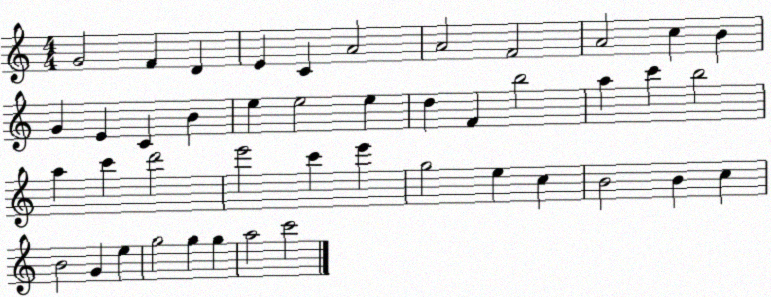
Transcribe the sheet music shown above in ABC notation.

X:1
T:
M:4/4
L:1/8
K:C
G4 F2 D2 | E2 C2 A4 | A4 F4 | A4 c2 B2 |
G2 E2 C2 B2 | e2 e4 e2 | d2 F2 b4 | a2 c'2 b4 |
a2 c'2 d'4 | e'4 c'2 e'2 | g4 e2 c2 | B4 B2 c2 |
B4 G2 e2 | g4 g2 g2 | a4 c'4 |]